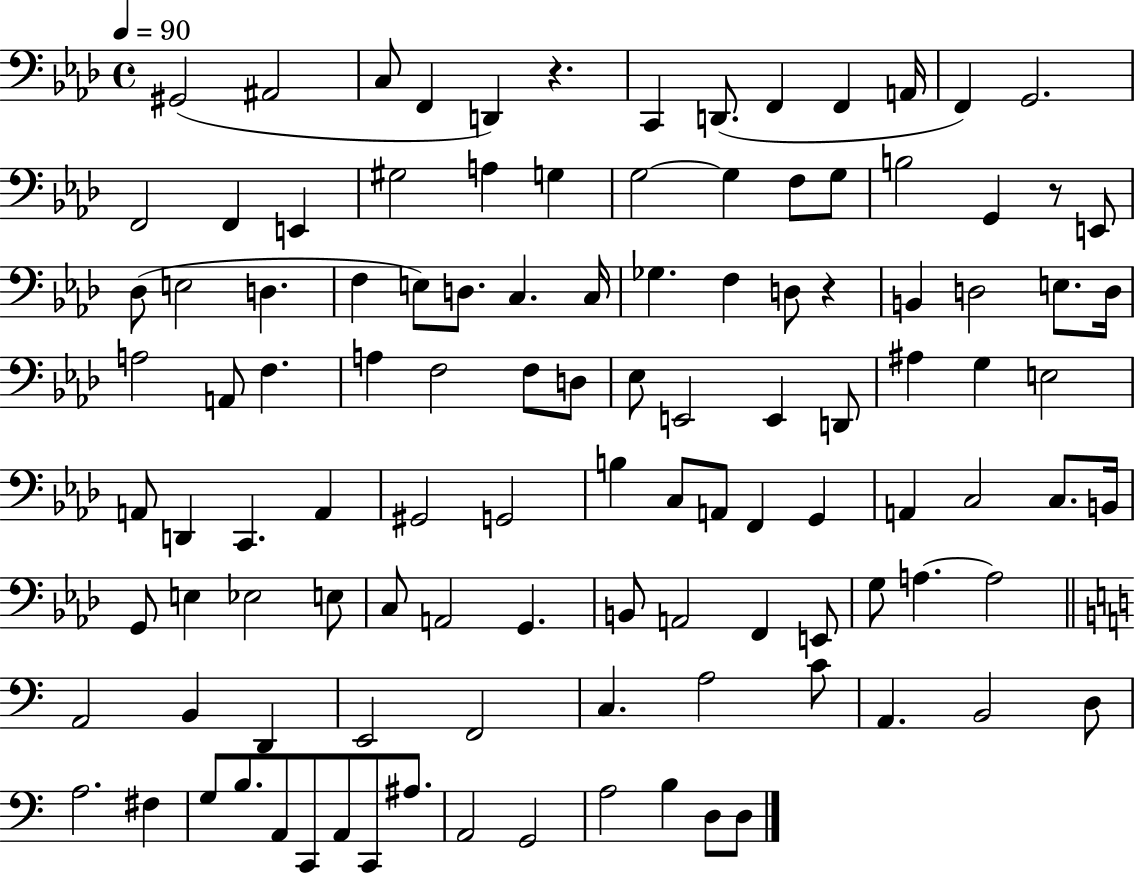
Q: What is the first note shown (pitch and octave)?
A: G#2